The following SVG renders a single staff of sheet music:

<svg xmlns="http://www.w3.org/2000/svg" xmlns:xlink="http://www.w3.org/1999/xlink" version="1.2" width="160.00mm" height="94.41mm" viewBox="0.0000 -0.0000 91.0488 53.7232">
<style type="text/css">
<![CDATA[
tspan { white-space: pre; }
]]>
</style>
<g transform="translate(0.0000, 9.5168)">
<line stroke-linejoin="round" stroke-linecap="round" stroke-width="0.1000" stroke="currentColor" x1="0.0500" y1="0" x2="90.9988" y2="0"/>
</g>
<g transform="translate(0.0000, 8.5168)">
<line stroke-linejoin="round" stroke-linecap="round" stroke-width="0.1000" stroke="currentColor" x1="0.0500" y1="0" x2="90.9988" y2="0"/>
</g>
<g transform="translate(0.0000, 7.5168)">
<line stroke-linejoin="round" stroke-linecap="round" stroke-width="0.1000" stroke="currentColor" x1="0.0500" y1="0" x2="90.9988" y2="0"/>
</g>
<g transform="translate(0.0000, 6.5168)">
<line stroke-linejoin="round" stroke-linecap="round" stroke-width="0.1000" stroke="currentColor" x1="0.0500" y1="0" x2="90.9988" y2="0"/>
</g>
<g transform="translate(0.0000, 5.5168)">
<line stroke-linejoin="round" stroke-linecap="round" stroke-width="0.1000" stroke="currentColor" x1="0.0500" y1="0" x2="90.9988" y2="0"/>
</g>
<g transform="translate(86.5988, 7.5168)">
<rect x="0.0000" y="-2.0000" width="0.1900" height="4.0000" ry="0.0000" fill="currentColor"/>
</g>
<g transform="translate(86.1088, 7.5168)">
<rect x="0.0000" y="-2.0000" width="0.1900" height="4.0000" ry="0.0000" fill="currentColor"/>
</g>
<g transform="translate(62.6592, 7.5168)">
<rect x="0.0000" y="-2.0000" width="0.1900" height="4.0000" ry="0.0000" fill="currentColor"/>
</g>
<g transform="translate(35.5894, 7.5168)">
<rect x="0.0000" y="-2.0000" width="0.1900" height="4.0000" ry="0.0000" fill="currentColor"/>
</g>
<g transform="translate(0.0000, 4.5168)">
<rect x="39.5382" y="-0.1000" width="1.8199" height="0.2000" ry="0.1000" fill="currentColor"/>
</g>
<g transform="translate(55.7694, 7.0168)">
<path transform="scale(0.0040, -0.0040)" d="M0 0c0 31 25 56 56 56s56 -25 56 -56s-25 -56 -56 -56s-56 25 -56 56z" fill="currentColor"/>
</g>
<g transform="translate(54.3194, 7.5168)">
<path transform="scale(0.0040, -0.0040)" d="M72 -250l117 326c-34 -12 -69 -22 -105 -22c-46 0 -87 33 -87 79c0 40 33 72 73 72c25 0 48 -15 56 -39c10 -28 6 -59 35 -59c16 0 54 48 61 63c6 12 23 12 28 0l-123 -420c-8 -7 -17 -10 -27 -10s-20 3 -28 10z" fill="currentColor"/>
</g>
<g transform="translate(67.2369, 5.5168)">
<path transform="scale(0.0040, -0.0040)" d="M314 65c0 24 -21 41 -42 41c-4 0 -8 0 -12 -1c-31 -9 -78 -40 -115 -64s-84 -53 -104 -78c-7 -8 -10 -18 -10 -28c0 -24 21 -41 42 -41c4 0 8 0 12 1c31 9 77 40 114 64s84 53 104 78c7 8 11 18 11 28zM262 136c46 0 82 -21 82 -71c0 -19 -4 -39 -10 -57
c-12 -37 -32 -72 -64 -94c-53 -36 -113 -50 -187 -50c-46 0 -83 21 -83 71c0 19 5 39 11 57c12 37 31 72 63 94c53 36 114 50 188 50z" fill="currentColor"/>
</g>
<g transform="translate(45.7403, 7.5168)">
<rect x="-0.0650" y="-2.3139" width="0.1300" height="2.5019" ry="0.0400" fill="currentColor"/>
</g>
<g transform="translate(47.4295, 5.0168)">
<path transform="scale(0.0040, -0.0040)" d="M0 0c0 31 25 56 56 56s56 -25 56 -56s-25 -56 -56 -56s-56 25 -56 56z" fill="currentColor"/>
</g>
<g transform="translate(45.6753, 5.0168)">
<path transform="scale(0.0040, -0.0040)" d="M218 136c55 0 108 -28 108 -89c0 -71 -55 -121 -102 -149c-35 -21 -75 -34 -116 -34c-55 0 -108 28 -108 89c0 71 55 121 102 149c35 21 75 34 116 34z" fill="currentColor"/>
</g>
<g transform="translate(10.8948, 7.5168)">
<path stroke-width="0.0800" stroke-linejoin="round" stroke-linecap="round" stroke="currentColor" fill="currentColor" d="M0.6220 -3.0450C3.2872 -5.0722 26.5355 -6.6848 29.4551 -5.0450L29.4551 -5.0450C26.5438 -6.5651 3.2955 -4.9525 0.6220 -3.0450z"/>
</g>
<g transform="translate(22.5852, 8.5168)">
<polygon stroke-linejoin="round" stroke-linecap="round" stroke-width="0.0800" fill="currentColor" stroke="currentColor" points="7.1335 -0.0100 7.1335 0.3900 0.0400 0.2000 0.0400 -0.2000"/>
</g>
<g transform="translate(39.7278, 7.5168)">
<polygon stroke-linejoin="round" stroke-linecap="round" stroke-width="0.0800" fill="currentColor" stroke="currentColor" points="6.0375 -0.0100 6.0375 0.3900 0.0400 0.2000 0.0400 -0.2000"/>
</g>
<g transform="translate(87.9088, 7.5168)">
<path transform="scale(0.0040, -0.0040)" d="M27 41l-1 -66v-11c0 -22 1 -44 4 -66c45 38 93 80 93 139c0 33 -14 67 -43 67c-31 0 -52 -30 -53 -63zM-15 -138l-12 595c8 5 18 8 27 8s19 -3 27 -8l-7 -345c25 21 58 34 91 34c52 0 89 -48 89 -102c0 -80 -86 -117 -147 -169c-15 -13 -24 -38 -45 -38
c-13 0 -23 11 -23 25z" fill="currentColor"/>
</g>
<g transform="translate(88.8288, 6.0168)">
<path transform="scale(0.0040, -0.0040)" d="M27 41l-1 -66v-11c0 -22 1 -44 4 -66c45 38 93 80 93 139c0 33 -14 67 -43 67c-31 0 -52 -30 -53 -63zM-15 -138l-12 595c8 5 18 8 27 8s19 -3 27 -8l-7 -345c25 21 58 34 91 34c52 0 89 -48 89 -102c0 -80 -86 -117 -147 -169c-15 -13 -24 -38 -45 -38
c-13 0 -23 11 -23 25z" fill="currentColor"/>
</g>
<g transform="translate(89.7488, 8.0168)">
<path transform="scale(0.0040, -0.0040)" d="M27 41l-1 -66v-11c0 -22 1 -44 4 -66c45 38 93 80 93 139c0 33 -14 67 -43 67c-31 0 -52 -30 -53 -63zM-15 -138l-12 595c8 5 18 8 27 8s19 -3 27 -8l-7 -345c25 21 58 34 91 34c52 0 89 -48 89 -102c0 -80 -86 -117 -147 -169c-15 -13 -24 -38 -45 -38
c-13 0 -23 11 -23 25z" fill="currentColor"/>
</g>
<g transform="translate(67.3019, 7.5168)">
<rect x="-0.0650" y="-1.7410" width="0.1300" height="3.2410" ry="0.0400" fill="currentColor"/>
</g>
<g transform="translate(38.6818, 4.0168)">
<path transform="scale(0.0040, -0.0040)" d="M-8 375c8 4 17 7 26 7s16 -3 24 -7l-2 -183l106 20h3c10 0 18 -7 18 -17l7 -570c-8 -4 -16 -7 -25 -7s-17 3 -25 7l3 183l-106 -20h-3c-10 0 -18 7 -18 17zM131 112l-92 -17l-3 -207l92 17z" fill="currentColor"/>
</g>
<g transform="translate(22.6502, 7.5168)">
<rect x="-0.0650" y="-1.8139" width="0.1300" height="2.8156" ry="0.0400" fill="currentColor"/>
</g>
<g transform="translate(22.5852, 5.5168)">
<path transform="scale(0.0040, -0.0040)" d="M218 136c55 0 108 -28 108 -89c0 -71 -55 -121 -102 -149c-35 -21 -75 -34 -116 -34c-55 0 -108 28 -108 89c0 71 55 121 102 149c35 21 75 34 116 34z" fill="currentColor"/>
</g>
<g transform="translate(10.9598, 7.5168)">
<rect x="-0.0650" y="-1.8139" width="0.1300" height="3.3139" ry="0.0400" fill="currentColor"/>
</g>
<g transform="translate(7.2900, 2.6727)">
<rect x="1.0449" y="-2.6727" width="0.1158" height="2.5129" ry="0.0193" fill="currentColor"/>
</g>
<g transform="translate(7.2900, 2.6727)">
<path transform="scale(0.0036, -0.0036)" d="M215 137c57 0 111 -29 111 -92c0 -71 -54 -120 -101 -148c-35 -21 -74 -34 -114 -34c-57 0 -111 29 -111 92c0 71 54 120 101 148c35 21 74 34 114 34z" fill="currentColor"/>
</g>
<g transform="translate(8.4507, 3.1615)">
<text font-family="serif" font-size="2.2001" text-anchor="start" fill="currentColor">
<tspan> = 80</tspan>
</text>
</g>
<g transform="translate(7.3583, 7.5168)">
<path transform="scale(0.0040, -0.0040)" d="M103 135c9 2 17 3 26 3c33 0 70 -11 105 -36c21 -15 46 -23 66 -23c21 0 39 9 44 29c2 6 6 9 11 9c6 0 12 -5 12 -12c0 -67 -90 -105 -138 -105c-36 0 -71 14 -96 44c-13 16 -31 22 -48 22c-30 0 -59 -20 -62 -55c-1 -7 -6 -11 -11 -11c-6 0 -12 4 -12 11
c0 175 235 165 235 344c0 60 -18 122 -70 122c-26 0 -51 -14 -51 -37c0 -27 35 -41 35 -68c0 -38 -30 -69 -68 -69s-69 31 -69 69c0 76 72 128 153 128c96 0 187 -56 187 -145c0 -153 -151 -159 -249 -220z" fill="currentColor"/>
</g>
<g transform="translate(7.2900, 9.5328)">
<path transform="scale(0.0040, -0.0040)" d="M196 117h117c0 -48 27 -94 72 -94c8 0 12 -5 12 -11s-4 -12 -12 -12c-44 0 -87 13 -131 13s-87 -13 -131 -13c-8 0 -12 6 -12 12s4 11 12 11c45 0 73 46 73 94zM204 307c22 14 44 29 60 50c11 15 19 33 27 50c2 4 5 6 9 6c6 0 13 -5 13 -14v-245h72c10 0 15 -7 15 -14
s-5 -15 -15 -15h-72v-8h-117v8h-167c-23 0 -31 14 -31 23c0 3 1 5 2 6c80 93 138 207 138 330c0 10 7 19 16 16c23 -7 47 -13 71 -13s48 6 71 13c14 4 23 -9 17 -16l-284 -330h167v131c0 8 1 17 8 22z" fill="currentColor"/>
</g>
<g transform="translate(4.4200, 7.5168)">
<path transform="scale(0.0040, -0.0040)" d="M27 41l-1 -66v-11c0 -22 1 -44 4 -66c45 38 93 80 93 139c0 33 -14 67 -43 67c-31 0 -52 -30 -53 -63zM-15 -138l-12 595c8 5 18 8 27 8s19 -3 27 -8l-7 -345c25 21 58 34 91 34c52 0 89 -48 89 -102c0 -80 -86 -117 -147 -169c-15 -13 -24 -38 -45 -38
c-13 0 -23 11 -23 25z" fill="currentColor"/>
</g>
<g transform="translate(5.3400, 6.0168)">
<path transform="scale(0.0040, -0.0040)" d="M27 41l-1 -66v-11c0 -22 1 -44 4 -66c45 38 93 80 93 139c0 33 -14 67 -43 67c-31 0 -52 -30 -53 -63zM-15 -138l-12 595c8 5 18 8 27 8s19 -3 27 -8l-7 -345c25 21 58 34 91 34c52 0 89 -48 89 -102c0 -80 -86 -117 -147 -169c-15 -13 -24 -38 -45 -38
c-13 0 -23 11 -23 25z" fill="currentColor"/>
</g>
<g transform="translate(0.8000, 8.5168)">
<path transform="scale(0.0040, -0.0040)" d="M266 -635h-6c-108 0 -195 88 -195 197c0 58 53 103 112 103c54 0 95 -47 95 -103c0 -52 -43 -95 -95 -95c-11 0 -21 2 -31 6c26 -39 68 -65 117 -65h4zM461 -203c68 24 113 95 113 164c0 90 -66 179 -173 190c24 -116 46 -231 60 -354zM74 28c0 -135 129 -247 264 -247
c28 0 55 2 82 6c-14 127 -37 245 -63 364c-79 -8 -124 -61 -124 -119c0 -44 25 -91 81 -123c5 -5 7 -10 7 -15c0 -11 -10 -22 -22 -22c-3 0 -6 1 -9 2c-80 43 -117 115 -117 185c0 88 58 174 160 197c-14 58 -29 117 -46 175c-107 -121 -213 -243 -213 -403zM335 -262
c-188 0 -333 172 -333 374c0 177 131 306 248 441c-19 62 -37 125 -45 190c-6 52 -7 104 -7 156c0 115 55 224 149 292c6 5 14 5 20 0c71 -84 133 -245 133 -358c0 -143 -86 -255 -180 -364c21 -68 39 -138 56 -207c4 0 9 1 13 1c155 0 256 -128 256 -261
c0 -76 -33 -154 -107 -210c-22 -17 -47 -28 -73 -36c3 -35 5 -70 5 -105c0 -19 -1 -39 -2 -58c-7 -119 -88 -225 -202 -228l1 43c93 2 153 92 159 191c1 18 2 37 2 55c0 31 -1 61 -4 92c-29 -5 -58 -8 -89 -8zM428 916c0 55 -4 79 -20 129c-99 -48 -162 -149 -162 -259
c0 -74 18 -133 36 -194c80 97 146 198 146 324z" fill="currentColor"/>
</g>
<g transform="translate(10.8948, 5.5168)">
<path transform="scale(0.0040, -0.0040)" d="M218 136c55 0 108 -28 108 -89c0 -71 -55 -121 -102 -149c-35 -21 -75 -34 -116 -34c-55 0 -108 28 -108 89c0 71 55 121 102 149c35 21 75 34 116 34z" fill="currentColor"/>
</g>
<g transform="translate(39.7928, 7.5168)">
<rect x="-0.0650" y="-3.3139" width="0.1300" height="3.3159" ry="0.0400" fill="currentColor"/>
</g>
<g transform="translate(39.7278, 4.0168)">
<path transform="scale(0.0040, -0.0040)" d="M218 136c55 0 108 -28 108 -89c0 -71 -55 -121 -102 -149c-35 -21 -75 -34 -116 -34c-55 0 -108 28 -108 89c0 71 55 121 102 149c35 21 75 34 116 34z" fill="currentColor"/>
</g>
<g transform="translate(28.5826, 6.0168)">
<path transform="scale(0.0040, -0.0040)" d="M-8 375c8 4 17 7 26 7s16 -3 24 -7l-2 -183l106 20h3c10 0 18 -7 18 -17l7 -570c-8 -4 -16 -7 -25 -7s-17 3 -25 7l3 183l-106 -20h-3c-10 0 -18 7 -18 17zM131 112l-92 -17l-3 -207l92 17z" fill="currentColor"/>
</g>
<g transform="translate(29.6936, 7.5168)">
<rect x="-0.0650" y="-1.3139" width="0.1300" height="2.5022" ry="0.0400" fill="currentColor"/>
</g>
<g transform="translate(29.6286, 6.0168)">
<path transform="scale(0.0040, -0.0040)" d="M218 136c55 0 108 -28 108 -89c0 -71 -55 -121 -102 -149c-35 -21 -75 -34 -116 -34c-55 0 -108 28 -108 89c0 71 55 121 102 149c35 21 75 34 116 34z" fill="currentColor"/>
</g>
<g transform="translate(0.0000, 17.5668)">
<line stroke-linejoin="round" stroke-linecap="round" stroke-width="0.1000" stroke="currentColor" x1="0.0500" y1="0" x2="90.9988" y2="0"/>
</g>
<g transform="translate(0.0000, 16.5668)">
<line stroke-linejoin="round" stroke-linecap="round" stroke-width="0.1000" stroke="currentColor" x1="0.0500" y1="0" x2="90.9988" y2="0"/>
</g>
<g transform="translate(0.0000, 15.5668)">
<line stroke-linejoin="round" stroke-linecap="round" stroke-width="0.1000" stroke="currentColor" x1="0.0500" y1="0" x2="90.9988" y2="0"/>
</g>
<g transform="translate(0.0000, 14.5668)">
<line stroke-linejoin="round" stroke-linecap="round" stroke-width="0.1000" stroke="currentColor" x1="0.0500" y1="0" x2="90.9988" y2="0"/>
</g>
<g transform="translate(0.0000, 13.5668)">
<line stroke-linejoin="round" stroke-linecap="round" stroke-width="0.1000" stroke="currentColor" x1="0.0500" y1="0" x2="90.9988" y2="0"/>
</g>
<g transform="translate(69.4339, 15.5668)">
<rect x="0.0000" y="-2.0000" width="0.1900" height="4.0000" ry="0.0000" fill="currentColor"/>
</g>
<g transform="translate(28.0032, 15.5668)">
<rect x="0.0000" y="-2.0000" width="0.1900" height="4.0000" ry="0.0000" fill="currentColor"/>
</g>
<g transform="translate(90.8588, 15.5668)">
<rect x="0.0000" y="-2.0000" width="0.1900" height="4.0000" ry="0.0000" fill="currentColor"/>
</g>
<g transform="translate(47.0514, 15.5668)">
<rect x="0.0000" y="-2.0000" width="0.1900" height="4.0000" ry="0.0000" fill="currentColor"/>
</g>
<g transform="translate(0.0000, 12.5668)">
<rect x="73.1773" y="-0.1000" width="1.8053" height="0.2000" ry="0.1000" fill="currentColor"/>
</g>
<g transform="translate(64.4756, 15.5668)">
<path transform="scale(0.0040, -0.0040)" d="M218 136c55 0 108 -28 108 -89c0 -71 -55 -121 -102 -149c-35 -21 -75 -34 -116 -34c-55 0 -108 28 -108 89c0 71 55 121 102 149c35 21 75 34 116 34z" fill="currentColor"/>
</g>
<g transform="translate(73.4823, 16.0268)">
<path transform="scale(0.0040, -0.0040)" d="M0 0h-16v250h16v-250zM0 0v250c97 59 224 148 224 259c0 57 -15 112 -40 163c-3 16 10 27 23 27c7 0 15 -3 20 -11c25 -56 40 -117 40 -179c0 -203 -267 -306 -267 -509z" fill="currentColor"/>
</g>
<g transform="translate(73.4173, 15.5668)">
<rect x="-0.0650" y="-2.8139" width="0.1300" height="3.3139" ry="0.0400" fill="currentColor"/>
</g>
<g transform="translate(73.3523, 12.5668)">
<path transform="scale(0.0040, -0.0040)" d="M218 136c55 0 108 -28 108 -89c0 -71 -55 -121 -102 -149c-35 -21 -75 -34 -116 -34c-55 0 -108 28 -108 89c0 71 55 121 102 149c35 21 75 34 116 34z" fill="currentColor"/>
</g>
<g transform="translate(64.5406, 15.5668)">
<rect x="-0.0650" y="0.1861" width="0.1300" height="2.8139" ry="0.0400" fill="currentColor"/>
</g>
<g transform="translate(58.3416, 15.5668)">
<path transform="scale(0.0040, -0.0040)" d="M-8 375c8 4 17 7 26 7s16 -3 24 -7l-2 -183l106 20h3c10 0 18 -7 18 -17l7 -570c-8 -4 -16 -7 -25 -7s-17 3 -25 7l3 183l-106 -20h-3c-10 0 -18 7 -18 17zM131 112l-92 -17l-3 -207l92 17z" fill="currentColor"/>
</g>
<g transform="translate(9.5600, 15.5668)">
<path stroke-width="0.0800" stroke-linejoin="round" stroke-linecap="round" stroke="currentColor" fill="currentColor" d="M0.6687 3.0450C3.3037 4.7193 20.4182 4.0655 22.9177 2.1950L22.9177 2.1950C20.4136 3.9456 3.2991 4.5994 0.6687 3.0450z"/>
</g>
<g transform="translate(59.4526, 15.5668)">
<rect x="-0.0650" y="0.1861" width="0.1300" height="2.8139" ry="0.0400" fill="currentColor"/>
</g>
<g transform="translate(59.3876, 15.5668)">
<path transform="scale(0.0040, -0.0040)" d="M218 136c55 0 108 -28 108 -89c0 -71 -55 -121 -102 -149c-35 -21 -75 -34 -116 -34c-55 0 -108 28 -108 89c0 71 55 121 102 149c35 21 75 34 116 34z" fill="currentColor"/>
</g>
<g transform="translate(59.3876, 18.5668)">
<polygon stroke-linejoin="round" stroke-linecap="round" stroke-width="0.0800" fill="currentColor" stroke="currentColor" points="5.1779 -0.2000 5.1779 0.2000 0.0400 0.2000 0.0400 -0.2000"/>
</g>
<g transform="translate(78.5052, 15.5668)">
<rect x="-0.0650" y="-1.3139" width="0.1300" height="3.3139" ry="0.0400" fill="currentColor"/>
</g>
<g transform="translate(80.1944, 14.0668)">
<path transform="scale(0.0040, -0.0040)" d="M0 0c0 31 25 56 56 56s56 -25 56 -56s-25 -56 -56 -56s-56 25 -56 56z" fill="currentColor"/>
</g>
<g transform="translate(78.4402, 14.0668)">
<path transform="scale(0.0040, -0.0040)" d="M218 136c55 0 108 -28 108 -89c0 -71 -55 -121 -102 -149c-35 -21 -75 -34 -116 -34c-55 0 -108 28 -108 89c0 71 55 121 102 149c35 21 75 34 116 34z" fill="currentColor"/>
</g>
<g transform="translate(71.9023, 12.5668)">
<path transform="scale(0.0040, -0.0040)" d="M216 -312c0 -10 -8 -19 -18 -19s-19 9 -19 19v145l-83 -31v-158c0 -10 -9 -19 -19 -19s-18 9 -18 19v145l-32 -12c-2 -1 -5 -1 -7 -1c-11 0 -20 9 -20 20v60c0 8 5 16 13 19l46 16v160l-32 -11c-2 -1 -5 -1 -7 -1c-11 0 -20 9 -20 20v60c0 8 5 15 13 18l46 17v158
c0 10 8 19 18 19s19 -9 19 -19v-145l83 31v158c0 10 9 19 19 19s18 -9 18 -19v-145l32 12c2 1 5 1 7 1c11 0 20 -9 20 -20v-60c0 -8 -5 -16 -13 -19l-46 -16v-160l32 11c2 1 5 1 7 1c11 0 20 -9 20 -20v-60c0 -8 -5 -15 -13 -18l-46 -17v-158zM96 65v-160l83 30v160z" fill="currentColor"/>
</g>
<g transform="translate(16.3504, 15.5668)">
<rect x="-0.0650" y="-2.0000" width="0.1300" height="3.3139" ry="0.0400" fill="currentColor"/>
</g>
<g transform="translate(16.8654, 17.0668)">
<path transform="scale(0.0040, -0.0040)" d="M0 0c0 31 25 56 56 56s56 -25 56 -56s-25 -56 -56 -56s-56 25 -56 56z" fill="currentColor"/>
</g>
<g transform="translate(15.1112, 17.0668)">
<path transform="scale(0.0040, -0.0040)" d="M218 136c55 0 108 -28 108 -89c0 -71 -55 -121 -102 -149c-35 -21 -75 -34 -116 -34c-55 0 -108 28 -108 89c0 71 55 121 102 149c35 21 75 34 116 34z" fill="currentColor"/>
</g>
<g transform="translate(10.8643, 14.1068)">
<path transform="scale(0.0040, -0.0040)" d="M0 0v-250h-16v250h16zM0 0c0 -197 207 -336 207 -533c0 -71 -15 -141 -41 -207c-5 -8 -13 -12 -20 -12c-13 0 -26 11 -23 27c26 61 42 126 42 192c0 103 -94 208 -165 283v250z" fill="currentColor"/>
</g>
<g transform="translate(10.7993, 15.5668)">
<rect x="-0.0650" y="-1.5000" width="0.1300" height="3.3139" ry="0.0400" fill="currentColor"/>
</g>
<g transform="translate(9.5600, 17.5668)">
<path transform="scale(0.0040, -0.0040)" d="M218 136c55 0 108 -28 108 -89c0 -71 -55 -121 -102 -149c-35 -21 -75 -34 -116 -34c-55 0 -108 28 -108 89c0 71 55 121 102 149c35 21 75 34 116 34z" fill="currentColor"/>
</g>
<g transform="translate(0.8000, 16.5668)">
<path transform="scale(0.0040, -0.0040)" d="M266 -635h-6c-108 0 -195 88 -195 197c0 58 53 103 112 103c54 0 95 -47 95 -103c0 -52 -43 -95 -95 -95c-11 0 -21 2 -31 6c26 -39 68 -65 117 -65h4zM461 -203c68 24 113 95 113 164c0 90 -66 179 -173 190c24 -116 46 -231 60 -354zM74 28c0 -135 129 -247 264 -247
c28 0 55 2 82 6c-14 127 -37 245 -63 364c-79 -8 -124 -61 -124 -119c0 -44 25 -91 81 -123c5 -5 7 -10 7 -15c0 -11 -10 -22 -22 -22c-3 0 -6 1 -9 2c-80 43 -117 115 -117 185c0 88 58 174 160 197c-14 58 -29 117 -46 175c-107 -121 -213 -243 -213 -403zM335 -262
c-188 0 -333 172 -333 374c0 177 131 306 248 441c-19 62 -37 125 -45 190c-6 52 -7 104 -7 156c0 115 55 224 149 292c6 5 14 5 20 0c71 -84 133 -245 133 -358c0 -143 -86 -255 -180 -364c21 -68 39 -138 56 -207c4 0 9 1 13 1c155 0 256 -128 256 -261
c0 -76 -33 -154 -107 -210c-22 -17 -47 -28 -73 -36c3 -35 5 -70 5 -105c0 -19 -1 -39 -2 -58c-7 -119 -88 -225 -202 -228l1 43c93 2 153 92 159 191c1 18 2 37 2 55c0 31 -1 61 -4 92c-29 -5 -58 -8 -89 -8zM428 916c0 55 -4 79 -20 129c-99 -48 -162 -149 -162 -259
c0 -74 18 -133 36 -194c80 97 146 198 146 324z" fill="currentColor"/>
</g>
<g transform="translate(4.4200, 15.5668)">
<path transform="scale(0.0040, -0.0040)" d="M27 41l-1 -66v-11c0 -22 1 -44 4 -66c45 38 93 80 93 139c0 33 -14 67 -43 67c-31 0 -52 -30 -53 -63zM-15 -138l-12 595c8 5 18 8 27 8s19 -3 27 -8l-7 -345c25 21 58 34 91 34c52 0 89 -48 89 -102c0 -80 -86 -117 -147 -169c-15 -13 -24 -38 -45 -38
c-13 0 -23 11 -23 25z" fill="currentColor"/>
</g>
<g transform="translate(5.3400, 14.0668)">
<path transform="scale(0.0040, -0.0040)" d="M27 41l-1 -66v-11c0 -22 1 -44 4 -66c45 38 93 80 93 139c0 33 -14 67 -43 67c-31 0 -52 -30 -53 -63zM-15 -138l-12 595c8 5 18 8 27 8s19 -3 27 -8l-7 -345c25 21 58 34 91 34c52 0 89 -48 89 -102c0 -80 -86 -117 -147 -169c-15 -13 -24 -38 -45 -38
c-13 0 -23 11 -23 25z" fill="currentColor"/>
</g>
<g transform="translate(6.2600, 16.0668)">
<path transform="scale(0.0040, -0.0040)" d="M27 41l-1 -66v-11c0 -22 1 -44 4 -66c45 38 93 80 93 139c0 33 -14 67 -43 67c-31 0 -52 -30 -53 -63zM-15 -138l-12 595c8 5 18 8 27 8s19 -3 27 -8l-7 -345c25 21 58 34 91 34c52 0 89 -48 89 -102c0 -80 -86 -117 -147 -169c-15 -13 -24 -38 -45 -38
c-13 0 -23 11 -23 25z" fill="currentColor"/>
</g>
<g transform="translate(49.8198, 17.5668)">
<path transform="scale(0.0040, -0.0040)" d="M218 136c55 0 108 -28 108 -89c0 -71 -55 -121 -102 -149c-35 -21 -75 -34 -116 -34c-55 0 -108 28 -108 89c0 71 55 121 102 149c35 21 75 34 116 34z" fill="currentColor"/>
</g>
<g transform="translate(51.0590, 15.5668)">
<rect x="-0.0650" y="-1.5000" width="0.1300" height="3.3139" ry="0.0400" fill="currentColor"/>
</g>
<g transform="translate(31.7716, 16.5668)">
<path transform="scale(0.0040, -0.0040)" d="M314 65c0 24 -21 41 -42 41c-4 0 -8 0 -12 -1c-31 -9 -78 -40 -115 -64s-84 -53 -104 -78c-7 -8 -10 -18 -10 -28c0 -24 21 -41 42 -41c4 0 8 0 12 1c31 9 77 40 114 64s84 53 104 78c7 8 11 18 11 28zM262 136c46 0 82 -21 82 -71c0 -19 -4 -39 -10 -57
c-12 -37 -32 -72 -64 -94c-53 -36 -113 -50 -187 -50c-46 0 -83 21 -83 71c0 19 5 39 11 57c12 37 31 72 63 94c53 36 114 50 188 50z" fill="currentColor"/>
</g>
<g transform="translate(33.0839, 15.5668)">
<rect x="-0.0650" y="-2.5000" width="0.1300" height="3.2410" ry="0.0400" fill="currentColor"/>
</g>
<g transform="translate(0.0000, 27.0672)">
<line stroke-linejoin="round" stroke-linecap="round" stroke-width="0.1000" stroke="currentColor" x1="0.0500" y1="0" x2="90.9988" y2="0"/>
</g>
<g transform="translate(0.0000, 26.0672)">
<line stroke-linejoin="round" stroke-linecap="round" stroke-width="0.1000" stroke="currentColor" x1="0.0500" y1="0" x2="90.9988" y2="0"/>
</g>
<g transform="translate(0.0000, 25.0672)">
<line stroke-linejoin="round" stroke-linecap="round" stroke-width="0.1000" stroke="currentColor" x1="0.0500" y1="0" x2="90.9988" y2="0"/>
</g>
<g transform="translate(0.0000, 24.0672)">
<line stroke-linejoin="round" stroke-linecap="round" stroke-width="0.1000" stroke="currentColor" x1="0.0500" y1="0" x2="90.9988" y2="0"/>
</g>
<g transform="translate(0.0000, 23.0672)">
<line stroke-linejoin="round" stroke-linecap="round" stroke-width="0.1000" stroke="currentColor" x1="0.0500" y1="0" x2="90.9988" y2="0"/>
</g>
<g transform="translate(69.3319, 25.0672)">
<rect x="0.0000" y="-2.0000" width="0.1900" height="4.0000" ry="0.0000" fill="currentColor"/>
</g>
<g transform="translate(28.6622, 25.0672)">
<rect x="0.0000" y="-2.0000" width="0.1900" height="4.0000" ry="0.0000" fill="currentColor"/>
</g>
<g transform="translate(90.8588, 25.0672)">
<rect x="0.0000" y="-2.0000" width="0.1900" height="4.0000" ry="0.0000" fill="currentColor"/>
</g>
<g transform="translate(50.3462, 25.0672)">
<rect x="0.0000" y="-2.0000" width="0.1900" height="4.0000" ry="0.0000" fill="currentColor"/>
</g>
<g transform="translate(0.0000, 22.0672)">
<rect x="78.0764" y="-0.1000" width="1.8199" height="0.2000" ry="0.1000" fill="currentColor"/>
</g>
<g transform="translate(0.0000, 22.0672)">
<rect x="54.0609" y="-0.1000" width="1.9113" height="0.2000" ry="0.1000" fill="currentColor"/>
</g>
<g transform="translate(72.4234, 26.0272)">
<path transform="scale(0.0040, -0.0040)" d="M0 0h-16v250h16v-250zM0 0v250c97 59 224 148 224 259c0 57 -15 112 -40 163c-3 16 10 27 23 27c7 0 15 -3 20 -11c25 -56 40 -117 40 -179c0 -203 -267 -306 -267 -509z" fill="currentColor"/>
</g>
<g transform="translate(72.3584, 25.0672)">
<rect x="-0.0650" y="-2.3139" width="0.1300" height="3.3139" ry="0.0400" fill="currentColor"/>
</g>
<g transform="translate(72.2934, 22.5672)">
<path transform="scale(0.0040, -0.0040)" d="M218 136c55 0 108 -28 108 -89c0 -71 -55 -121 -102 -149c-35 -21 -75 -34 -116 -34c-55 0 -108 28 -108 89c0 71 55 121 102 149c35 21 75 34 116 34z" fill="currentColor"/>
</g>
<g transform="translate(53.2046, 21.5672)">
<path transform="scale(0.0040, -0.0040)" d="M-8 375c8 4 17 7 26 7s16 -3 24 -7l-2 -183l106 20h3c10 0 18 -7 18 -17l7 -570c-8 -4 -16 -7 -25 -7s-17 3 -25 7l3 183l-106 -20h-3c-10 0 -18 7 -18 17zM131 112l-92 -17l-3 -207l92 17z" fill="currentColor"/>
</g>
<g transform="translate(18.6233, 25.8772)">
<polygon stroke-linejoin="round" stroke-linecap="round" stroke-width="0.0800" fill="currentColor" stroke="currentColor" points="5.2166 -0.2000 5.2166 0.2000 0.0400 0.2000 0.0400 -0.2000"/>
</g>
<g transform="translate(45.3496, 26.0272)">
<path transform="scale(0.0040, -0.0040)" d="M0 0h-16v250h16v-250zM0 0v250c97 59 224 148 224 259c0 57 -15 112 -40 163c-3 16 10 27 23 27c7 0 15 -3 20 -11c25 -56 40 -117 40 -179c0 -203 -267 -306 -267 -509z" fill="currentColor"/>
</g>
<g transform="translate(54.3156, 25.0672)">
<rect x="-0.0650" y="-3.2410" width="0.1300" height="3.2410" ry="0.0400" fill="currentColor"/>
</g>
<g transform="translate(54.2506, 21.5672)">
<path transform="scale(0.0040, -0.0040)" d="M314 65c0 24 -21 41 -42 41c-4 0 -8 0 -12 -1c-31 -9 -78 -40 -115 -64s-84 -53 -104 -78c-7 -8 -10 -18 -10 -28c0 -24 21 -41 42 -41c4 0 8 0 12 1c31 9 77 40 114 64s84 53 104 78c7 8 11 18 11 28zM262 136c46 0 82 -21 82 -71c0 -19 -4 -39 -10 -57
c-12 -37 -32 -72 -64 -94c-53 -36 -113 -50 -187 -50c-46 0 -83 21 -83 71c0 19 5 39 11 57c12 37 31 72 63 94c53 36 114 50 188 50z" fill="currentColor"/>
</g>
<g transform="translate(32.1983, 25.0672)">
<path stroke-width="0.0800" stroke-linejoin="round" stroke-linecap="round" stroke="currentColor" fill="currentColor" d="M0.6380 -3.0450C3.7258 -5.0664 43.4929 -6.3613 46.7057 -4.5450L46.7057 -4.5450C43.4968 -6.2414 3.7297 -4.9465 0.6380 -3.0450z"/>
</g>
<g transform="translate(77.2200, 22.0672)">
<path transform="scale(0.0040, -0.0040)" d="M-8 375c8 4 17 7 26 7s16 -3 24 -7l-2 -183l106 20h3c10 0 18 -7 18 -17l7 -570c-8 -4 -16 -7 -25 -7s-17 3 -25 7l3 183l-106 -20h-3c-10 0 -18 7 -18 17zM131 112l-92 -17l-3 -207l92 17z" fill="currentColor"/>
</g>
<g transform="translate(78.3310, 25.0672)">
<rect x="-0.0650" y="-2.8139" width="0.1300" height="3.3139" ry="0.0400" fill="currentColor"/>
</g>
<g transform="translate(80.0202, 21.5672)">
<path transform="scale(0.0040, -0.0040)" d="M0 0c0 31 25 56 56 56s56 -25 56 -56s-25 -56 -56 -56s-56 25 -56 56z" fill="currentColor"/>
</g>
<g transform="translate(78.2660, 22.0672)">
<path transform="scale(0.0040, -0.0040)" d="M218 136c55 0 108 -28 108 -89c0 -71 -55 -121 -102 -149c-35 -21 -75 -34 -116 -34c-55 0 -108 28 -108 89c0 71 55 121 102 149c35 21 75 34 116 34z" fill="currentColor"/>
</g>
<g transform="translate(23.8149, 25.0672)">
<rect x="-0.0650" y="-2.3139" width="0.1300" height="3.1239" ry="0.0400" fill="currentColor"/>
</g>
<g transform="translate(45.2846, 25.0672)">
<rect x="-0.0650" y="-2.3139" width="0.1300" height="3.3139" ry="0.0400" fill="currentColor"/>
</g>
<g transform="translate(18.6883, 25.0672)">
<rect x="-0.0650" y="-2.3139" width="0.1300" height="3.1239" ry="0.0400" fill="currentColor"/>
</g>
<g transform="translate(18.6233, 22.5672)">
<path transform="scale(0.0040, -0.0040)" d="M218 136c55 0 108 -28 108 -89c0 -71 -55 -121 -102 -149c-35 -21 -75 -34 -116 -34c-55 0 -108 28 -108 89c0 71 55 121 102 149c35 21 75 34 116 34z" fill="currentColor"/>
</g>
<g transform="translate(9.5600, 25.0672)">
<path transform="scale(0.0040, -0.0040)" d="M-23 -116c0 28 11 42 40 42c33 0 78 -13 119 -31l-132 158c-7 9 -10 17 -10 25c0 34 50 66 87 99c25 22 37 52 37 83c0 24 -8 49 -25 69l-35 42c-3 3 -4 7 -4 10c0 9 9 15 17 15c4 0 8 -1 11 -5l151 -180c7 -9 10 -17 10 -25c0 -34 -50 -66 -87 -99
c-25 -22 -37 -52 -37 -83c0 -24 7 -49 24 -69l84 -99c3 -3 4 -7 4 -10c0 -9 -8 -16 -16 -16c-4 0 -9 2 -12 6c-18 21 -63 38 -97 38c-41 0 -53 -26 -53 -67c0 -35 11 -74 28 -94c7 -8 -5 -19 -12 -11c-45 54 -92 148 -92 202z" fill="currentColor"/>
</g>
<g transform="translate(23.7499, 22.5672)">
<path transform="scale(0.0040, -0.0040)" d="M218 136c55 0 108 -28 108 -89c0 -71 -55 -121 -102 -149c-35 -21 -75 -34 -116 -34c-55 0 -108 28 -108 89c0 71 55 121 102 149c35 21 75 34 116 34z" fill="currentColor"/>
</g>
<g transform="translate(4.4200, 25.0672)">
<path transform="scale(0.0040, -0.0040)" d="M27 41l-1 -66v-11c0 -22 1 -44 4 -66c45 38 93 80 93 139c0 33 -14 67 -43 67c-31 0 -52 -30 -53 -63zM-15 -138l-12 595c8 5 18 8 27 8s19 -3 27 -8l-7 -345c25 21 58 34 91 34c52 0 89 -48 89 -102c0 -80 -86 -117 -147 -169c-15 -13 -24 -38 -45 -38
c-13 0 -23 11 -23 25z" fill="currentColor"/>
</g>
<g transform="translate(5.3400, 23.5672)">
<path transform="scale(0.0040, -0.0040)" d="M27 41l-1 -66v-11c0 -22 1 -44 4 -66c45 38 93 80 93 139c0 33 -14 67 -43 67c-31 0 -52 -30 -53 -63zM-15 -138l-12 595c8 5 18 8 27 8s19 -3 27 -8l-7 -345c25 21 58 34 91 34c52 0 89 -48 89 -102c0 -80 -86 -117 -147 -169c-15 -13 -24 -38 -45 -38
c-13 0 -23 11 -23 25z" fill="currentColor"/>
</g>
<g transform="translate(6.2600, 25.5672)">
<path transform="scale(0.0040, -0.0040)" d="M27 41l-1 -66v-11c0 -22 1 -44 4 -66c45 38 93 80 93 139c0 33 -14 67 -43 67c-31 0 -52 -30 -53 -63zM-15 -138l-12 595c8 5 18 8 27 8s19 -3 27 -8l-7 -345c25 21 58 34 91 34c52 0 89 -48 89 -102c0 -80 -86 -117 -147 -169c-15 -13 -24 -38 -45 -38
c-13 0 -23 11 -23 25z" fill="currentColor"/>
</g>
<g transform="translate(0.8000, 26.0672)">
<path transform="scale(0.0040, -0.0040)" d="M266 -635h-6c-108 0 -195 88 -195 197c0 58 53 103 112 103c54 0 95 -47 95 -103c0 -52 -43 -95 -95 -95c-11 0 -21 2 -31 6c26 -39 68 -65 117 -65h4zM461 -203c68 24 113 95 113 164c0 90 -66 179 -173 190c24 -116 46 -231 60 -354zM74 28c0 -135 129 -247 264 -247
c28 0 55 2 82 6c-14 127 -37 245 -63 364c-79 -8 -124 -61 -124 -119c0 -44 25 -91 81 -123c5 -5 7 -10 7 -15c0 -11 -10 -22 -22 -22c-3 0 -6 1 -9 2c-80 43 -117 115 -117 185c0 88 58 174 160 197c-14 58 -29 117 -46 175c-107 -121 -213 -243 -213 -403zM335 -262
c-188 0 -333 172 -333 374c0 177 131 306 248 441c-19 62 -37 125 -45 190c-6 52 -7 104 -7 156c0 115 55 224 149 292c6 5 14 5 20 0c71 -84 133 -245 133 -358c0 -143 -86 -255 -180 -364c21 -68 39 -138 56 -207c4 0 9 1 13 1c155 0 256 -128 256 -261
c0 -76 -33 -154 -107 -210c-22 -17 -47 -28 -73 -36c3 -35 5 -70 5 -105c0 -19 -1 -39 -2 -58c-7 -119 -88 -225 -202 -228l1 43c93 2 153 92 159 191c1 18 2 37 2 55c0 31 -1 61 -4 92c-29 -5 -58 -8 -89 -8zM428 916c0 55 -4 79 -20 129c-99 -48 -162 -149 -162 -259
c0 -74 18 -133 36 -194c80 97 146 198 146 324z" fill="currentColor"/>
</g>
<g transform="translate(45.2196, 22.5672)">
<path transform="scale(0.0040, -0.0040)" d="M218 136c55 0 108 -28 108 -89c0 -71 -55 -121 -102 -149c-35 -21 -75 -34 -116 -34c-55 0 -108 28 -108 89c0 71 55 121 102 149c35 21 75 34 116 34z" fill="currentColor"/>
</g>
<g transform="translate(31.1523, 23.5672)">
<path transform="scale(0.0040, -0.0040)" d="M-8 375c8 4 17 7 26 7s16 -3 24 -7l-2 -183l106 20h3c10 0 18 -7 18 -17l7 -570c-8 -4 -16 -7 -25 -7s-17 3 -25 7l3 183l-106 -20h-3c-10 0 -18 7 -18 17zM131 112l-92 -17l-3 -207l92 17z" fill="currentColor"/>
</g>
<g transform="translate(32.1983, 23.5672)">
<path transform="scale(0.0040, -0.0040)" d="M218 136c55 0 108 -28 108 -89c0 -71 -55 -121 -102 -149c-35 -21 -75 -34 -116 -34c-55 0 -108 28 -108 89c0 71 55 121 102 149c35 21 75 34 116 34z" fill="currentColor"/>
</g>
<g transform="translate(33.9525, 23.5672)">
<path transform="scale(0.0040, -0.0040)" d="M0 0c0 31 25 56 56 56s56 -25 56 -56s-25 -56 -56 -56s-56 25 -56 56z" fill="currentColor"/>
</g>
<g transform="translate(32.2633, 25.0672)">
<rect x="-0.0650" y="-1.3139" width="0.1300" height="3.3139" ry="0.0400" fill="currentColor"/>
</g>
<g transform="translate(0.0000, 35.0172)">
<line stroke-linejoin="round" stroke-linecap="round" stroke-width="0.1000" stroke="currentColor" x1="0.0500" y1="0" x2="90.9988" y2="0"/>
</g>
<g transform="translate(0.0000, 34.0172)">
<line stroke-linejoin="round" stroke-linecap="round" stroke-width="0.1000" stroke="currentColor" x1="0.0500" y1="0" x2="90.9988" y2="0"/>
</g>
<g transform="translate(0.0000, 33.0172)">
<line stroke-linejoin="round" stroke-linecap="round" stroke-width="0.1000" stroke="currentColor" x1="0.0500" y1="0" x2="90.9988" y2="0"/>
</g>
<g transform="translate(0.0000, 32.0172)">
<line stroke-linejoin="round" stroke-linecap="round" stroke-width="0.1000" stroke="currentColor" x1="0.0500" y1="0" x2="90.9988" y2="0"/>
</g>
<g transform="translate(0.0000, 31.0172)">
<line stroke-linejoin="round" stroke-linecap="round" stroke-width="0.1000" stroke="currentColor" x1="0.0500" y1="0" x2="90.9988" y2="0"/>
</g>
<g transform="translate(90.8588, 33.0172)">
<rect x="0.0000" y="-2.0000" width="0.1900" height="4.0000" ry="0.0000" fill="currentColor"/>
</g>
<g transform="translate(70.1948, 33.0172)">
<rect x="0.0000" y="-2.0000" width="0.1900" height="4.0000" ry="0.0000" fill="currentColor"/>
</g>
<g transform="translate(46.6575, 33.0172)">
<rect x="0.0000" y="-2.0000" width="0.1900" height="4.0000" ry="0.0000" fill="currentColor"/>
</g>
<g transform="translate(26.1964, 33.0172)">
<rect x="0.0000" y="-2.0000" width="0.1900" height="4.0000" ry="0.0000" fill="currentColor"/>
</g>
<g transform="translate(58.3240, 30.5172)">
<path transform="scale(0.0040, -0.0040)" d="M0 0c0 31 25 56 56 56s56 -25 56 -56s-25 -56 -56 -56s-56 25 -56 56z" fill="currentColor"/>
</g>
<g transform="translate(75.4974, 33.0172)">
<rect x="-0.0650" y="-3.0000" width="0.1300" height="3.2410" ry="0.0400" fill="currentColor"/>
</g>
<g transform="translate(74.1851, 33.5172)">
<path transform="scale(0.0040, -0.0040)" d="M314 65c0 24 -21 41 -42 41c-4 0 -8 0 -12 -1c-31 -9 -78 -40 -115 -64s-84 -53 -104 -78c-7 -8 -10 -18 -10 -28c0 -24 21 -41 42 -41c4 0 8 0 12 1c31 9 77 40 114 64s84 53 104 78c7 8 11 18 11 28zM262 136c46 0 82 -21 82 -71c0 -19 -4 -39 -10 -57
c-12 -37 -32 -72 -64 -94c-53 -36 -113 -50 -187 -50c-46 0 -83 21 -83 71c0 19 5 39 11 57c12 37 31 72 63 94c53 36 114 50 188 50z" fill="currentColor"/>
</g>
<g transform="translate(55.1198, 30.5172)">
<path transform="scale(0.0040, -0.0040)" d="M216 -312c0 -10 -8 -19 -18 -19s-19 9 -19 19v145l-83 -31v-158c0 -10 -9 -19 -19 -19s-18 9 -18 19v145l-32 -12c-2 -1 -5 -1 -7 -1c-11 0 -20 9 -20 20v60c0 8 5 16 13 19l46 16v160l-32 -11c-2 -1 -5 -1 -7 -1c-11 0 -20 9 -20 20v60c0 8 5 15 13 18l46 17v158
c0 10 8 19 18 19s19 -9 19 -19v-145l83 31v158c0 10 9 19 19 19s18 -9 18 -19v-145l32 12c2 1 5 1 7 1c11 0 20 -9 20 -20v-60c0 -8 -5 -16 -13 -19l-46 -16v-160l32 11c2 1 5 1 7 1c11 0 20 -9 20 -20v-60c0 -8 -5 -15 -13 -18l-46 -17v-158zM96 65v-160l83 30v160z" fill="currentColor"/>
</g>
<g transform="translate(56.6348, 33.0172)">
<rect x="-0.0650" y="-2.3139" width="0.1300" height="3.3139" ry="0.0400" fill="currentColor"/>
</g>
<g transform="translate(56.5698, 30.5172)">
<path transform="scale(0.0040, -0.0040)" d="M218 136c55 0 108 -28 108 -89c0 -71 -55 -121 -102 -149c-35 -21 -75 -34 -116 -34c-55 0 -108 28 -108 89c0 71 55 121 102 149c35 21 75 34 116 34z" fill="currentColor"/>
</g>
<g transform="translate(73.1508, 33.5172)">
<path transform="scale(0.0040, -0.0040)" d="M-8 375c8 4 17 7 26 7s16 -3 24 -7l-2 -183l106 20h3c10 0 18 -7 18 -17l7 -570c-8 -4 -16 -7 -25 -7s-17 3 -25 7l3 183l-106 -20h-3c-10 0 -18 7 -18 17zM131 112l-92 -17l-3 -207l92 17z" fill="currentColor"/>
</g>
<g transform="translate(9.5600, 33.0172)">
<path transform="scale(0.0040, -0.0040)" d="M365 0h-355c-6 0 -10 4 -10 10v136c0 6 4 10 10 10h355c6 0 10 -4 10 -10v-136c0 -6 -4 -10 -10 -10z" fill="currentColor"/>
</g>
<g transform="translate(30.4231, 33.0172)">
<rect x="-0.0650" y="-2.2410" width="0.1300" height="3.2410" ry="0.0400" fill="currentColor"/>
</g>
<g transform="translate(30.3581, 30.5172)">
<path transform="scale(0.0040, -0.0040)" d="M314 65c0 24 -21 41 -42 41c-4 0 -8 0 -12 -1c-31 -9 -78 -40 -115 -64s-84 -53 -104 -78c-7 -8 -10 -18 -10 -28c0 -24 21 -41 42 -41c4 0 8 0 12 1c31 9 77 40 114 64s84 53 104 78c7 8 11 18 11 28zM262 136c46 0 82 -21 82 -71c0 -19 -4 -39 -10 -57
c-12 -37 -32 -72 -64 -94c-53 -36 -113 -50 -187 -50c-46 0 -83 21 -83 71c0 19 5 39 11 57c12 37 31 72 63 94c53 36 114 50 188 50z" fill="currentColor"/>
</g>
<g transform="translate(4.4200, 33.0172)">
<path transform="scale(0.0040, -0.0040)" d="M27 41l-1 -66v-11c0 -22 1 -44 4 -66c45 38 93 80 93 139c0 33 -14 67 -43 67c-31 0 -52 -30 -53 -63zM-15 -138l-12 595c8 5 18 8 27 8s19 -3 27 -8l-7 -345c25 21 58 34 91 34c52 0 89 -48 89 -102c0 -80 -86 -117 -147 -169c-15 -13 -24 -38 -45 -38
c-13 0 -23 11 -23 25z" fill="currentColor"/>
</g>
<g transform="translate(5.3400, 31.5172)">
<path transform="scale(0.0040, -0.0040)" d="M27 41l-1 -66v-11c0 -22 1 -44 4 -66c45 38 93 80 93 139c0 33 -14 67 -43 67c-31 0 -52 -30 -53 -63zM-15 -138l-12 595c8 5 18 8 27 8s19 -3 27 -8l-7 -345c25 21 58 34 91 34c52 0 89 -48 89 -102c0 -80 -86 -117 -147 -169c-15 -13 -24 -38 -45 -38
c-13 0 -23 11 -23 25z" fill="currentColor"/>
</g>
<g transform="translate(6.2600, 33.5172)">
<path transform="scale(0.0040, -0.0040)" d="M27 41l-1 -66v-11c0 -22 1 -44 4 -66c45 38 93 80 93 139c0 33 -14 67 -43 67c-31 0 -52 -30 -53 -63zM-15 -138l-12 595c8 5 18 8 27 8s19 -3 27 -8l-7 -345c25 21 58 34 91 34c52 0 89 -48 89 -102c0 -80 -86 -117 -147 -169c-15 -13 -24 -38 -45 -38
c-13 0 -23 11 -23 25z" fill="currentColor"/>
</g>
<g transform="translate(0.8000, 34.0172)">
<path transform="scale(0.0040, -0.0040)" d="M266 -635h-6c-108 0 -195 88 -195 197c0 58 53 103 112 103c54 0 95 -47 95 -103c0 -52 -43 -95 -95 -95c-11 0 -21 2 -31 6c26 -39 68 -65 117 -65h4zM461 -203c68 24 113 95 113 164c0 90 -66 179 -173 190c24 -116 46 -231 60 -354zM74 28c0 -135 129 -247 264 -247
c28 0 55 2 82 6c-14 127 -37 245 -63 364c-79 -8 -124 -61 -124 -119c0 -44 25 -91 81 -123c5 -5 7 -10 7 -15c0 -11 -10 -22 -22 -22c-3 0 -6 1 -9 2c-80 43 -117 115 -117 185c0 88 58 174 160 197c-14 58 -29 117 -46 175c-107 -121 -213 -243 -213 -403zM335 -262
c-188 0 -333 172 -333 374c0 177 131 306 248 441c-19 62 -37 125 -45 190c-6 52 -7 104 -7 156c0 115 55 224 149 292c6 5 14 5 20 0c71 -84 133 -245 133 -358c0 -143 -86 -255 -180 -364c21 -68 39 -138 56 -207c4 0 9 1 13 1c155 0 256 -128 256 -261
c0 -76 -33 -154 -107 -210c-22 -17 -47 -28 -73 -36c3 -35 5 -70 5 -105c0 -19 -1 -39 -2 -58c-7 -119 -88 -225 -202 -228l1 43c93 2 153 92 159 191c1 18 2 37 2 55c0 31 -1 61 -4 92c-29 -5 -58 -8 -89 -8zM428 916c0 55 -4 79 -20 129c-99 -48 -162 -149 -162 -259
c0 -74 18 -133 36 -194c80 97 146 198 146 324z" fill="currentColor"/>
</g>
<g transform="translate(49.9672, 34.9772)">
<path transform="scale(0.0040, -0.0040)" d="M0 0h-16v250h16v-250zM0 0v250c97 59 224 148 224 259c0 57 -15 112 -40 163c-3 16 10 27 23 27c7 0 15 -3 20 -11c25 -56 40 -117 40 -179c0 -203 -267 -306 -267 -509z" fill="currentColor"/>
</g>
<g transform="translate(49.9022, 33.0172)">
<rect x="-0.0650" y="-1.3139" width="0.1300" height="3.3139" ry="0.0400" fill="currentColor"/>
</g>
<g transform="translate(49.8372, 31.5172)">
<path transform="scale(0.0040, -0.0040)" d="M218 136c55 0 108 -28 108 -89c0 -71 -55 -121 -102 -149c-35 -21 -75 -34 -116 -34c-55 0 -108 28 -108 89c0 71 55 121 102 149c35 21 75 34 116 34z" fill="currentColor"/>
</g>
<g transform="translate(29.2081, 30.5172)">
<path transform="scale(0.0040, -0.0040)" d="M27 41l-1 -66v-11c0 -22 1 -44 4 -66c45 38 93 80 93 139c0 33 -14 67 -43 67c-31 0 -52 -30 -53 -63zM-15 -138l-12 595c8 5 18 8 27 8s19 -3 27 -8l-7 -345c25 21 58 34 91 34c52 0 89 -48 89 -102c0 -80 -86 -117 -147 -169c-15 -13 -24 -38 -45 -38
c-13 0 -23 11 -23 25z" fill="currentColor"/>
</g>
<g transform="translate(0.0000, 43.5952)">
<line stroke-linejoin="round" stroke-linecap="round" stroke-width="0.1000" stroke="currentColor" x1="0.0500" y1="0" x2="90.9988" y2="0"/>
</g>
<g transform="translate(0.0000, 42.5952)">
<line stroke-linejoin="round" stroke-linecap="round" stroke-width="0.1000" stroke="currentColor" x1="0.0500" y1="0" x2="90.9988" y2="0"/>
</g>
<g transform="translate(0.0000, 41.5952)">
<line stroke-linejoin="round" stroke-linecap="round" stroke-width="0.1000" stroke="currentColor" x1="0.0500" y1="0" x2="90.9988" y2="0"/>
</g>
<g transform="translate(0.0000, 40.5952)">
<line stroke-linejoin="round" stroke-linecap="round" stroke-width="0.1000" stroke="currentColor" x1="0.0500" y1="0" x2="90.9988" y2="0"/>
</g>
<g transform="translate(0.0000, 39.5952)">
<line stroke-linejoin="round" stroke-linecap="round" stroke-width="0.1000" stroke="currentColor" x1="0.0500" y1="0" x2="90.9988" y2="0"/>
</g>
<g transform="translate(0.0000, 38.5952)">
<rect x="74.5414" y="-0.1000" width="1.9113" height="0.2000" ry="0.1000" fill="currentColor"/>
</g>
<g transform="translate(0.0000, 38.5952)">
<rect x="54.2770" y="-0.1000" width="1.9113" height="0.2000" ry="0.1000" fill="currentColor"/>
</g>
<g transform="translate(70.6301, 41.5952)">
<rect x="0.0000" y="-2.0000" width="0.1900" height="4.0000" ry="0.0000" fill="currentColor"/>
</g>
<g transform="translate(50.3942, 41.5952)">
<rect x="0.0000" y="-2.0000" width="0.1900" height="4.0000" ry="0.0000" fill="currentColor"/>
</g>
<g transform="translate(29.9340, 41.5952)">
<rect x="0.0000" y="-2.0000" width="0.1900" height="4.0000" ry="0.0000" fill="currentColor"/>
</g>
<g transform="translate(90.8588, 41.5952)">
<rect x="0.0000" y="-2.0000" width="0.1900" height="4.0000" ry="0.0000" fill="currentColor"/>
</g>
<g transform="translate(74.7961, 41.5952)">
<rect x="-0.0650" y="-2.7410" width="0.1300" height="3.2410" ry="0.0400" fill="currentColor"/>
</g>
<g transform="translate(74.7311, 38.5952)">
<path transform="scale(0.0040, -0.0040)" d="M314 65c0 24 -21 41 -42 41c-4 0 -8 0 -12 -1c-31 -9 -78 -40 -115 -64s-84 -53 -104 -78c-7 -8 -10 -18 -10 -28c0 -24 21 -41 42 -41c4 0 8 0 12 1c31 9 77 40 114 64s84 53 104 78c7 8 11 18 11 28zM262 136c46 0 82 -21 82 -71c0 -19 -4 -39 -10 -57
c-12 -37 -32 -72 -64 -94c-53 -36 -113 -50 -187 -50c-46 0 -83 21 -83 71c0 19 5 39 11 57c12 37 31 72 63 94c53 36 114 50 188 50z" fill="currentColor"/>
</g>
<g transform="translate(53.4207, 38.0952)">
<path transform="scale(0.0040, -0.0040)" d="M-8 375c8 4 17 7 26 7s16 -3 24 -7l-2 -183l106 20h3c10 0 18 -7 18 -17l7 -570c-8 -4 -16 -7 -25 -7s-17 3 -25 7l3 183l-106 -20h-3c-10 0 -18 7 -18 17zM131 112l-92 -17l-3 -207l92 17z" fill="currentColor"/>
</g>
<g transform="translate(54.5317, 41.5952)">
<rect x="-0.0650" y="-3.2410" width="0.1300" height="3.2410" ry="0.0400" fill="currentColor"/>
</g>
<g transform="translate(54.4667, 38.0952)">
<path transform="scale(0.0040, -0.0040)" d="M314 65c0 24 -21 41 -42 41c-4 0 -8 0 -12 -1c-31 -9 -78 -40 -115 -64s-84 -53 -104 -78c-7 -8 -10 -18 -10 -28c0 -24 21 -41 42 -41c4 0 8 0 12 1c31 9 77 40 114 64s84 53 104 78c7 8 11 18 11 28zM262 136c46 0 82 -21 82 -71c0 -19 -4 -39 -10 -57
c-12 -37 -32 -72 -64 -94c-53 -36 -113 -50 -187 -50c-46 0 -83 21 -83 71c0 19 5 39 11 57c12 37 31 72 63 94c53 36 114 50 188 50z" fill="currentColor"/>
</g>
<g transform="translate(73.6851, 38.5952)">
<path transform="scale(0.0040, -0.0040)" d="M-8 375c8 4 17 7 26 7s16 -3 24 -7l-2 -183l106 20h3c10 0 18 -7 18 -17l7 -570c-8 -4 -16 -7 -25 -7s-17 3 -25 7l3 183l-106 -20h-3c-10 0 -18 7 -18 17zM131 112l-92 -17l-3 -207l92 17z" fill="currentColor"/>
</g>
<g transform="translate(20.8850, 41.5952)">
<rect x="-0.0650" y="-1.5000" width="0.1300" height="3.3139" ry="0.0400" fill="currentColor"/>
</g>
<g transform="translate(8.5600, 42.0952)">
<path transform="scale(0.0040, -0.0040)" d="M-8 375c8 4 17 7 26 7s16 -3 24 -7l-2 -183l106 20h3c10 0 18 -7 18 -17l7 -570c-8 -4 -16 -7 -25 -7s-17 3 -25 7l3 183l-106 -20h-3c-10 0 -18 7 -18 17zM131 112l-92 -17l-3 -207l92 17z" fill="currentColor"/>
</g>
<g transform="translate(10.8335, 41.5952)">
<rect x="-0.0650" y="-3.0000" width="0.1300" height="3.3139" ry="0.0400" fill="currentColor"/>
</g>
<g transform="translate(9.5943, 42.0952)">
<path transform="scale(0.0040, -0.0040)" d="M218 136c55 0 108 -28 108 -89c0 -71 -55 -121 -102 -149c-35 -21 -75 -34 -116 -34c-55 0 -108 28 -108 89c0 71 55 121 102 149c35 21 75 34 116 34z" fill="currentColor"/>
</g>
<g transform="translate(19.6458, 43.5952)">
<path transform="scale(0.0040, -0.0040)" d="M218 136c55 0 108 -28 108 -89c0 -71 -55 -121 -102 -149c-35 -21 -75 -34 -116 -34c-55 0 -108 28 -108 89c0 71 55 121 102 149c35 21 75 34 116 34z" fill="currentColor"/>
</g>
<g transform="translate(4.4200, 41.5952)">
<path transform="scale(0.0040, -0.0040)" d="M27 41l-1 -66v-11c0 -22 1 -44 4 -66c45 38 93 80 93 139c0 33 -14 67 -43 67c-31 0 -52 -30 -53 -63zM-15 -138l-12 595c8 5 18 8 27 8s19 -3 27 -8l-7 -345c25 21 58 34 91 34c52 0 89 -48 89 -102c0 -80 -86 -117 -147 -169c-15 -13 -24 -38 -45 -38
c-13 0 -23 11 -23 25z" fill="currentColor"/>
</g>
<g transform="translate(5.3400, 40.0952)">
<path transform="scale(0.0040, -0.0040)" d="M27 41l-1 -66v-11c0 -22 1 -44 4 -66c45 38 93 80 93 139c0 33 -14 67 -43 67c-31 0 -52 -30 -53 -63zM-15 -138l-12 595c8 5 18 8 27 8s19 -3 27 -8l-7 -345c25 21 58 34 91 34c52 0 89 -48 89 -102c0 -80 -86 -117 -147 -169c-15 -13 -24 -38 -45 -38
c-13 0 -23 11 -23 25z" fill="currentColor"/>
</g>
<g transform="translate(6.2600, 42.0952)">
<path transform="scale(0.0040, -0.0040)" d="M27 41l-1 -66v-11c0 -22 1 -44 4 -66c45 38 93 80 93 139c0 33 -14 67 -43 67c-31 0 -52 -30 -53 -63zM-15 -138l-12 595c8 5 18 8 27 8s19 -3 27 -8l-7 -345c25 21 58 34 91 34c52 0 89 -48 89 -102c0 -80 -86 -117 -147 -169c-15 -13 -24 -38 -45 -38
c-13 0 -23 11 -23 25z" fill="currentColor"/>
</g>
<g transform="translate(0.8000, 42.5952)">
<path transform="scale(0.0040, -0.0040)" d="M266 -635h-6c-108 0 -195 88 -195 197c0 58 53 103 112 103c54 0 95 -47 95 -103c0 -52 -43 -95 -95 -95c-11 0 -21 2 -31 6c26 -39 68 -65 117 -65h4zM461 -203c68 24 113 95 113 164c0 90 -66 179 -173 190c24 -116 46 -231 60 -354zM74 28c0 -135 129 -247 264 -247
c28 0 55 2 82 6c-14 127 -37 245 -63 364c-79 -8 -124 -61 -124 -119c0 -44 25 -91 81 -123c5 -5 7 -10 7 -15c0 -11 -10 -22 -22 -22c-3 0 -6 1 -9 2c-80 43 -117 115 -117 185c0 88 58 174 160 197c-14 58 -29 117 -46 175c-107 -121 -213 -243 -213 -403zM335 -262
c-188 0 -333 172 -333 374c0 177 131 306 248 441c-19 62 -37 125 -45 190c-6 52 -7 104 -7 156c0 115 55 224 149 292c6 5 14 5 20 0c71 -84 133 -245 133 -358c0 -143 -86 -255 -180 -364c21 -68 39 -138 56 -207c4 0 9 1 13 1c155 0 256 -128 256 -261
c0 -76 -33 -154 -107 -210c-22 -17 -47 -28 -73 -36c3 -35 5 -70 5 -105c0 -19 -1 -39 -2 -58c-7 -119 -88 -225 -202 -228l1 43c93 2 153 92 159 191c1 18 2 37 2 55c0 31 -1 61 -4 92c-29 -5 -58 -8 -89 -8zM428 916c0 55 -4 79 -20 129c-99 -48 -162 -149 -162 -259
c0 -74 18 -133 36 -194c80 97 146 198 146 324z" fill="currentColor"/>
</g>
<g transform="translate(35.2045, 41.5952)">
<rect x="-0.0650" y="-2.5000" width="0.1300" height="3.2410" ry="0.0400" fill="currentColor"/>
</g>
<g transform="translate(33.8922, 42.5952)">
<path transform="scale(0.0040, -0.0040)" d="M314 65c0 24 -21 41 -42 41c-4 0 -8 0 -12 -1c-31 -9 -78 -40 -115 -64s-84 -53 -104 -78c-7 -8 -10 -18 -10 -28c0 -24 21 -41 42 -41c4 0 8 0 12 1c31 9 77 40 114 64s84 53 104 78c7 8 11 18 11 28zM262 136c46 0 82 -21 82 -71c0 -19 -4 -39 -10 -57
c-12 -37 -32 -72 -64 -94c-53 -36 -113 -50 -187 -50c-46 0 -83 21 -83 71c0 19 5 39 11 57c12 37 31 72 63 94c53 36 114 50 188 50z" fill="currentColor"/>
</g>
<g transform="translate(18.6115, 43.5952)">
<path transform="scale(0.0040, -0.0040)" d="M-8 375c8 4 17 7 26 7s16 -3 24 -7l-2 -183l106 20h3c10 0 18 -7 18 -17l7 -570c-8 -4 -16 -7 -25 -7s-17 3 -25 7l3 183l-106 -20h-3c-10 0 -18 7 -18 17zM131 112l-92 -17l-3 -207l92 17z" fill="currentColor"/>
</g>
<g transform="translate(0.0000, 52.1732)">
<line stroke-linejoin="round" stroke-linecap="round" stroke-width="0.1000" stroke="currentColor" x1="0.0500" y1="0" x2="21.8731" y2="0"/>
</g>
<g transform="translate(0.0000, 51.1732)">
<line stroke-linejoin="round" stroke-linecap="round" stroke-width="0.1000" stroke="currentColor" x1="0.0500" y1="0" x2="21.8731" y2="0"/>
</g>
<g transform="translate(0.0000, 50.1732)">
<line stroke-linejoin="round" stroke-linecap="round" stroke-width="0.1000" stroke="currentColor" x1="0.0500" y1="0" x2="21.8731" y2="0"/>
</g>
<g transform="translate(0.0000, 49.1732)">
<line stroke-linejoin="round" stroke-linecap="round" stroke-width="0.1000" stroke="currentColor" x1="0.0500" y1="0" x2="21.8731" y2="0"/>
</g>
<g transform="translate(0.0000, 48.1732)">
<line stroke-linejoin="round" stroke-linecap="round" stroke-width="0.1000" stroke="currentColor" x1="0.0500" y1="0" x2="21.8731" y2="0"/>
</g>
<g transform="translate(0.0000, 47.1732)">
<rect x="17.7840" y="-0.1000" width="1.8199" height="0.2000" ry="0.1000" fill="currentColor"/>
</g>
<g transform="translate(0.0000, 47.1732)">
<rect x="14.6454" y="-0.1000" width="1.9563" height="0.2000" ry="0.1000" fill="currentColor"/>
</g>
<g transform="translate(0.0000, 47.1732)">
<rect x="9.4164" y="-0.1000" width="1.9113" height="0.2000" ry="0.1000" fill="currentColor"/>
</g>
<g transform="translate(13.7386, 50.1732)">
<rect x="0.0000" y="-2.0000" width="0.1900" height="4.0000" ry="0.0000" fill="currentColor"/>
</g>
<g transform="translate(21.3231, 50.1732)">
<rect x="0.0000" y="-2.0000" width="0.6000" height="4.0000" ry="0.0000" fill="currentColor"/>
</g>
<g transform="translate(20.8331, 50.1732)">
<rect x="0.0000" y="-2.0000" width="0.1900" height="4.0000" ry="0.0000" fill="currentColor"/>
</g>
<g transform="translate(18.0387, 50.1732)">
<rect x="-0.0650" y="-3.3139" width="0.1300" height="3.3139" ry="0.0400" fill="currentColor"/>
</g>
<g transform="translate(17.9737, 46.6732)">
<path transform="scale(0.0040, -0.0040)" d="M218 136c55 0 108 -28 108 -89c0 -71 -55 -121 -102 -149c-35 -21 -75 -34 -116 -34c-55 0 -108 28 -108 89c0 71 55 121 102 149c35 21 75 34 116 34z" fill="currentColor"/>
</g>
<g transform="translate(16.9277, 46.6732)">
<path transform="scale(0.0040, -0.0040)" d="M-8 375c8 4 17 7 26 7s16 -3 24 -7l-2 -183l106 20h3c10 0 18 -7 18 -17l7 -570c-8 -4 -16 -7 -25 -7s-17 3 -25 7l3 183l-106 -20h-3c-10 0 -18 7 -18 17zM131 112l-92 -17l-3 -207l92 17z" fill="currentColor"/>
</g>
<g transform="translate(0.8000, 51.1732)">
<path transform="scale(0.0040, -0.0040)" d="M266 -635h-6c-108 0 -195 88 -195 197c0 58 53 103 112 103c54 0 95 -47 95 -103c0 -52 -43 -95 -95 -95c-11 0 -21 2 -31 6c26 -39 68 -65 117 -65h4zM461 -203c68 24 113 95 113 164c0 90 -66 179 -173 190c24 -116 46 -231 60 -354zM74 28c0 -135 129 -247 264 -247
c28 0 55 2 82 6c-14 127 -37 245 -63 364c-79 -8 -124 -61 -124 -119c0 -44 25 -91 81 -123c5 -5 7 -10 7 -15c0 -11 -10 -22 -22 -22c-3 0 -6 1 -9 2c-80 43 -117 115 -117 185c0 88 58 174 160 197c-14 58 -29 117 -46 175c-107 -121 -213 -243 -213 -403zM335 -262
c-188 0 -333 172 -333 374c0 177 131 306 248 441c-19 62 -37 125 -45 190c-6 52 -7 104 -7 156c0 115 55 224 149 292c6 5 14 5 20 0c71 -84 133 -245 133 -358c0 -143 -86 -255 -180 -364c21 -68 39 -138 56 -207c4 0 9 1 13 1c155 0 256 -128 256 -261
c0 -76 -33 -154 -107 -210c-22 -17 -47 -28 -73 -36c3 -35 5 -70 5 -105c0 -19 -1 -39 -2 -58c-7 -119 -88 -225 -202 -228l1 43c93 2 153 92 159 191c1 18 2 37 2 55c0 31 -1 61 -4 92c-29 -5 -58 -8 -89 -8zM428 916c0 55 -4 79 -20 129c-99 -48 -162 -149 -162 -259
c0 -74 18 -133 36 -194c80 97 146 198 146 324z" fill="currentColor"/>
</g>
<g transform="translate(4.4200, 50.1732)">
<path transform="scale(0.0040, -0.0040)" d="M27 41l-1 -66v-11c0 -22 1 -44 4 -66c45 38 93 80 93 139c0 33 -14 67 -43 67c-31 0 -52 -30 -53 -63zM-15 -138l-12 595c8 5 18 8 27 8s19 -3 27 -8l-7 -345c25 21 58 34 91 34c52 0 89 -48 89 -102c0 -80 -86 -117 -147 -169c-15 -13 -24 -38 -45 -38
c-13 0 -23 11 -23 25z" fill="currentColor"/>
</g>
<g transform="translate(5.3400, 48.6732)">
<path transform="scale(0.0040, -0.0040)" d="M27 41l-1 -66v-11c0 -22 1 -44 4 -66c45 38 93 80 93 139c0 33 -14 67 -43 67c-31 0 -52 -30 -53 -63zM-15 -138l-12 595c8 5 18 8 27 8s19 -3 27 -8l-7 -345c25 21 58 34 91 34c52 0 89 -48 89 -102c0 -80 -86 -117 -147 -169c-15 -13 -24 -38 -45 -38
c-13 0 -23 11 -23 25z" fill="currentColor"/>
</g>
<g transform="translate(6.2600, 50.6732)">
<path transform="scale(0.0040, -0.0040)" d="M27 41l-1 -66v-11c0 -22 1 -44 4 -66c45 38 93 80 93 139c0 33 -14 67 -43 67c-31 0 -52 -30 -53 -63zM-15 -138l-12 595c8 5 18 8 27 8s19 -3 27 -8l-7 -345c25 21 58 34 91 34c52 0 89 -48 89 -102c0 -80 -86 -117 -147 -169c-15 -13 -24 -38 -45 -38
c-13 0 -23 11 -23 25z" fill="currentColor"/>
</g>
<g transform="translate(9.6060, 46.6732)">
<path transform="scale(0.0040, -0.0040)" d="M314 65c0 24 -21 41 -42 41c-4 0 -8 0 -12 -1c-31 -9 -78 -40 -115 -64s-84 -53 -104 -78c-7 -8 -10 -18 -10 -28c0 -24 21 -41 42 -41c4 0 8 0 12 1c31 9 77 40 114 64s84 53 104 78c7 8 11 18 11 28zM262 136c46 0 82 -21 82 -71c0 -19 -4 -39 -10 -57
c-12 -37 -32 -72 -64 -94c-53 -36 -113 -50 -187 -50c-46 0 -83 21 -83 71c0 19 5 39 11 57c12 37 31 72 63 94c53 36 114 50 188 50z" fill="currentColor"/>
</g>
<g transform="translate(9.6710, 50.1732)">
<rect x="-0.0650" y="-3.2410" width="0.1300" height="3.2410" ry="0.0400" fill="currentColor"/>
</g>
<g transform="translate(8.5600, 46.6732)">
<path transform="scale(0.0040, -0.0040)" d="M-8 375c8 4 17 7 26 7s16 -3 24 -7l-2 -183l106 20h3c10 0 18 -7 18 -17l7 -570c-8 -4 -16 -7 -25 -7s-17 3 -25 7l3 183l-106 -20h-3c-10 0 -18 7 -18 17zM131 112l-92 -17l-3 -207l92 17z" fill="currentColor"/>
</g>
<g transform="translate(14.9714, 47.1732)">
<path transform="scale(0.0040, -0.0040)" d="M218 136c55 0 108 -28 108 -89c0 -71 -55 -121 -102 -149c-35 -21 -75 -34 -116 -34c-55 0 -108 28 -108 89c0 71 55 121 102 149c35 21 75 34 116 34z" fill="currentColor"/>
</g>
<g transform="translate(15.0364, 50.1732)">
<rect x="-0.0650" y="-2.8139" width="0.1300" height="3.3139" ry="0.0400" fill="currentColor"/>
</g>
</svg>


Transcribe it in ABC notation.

X:1
T:
M:2/4
L:1/8
Q:1/4=80
K:Bb
(f2 f =e | =b) g3/2 z3/2 | f4 ||
K:Eb
(E F3 | G4) | E2 =B =B | ^a e3 |
z2 g g | (=e3 g | =b4 | g =a3) |
z4 | _g4 | e ^g3 | =A4 |
=A2 =E2 | G4 | =b4 | =a4 |
=b4 | a2 =b2 |]